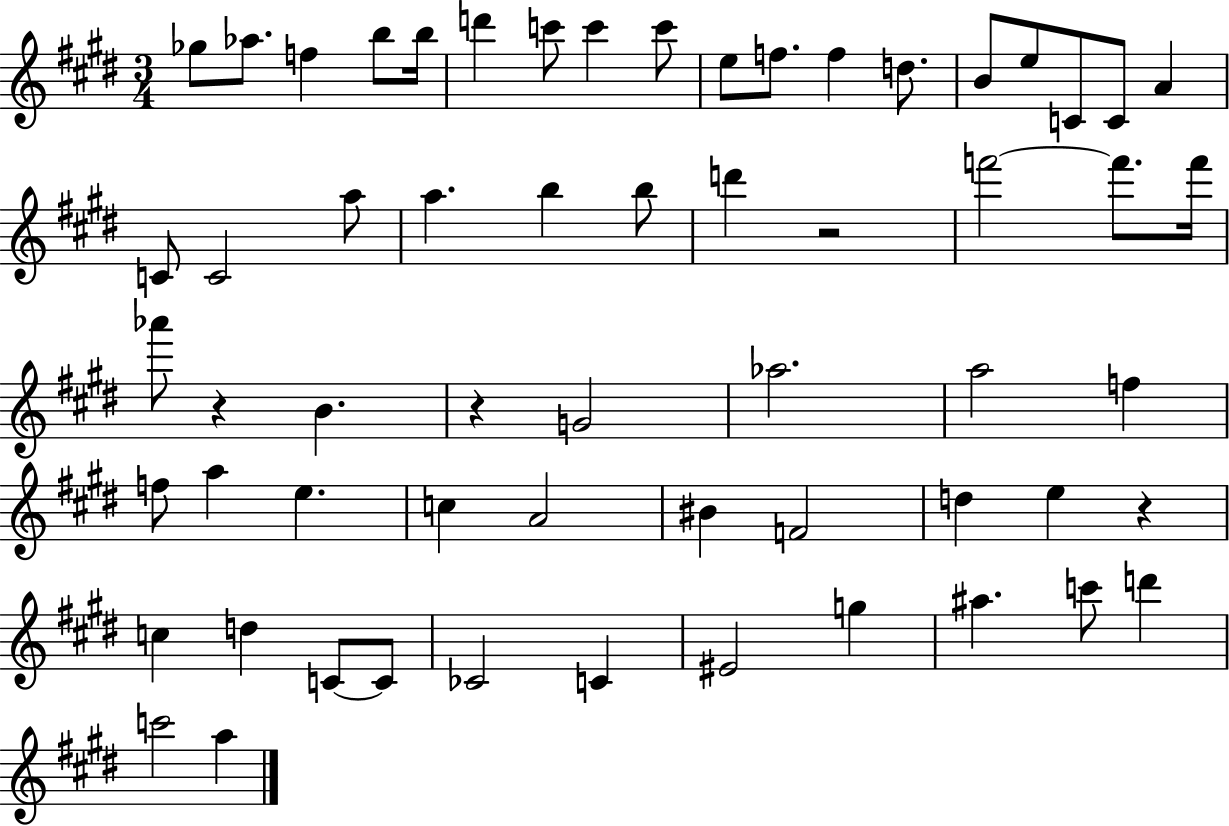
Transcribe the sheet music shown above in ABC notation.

X:1
T:
M:3/4
L:1/8
K:E
_g _a3/2 =f2 b b/2 | =d'2 =c' =c'2 =c' | e =f3/2 =f2 =d3/2 | B e =C =C A2 |
=C =C4 a | a3 b2 b | =d'2 z4 | =f'4- =f'3/2 =f'/2 |
_a' z2 B3 | z2 =G4 | _a6 | a4 =f2 |
=f a2 e3 | =c2 A4 | ^B2 =F4 | =d2 e2 z2 |
=c2 =d2 =C- =C | _C4 =C2 | ^E4 =g2 | ^a3 =c' =d'2 |
=c'4 a2 |]